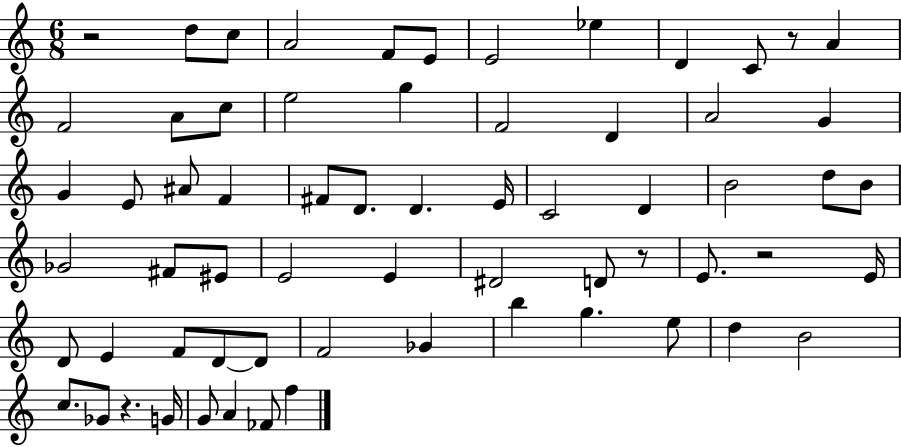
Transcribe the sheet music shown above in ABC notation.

X:1
T:
M:6/8
L:1/8
K:C
z4 d c | A4 F E | E4 _e2 | D2 C z A2 |
F4 A c | e4 g2 | F4 D2 | A4 G2 |
G2 E ^A F2 | ^F D3/2 D3 E/2 | C4 D2 | B4 d B |
_G4 ^F ^E | E4 E2 | ^D4 =D z | E3/2 z4 E/2 |
D E2 F D- D | F4 _G2 | b2 g3 e | d2 B4 |
c3/2 _G z3 =G/2 | G A2 _F =f2 |]